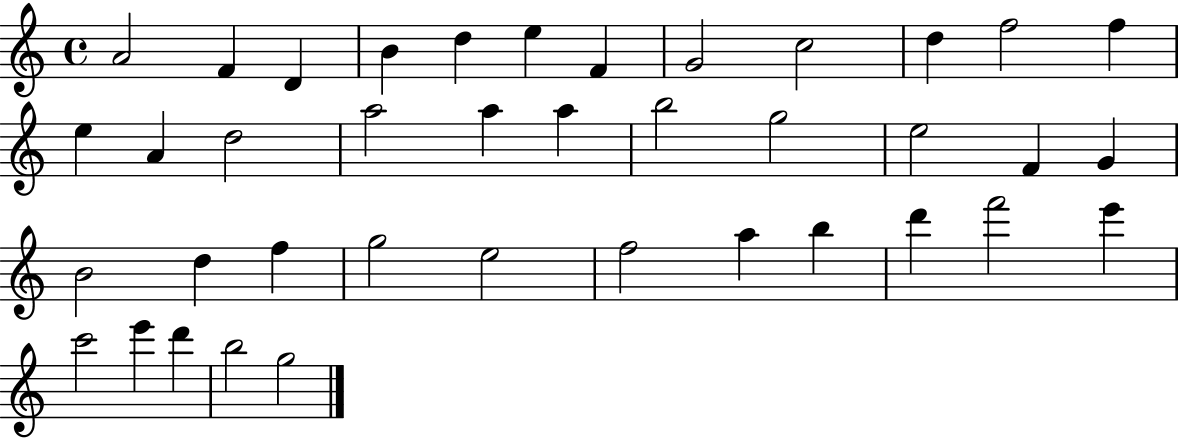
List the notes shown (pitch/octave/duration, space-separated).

A4/h F4/q D4/q B4/q D5/q E5/q F4/q G4/h C5/h D5/q F5/h F5/q E5/q A4/q D5/h A5/h A5/q A5/q B5/h G5/h E5/h F4/q G4/q B4/h D5/q F5/q G5/h E5/h F5/h A5/q B5/q D6/q F6/h E6/q C6/h E6/q D6/q B5/h G5/h